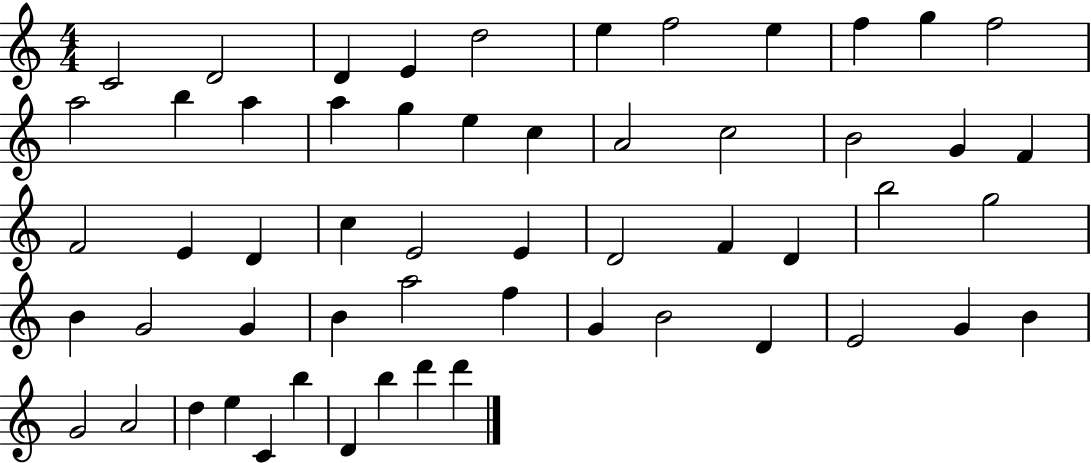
X:1
T:
M:4/4
L:1/8
K:C
C4 D4 | D2 E2 d4 | e2 f4 e2 | f2 g2 f4 |
a4 b2 a2 | a2 g2 e2 c2 | A4 c4 | B4 G2 F2 |
F4 E2 D2 | c2 E4 E2 | D4 F2 D2 | b4 g4 |
B2 G4 G2 | B2 a4 f2 | G2 B4 D2 | E4 G2 B2 |
G4 A4 | d2 e2 C2 b2 | D2 b2 d'2 d'2 |]